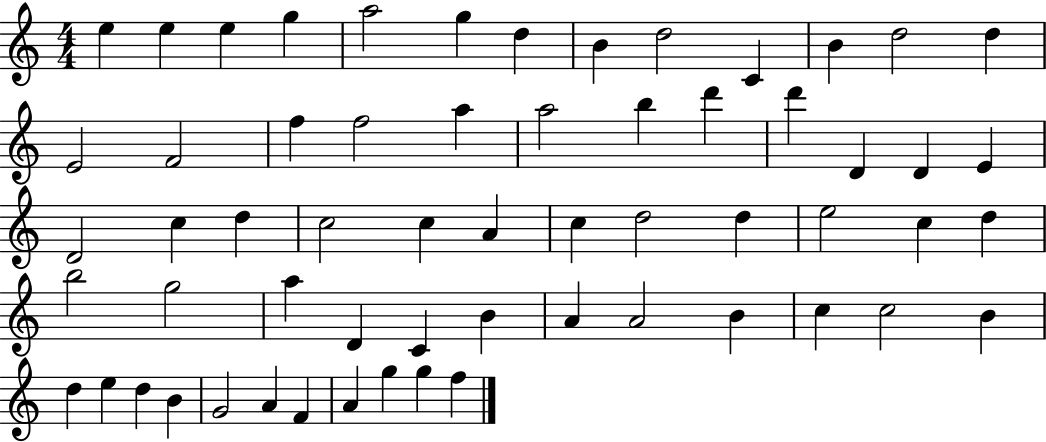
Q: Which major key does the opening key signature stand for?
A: C major